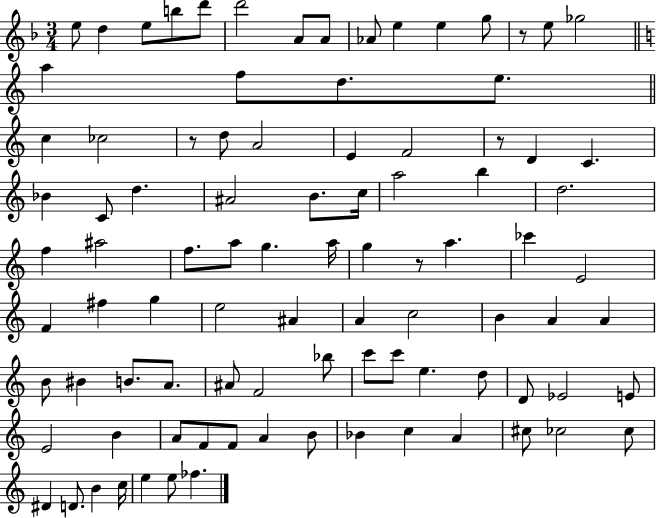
{
  \clef treble
  \numericTimeSignature
  \time 3/4
  \key f \major
  e''8 d''4 e''8 b''8 d'''8 | d'''2 a'8 a'8 | aes'8 e''4 e''4 g''8 | r8 e''8 ges''2 | \break \bar "||" \break \key c \major a''4 f''8 d''8. e''8. | \bar "||" \break \key a \minor c''4 ces''2 | r8 d''8 a'2 | e'4 f'2 | r8 d'4 c'4. | \break bes'4 c'8 d''4. | ais'2 b'8. c''16 | a''2 b''4 | d''2. | \break f''4 ais''2 | f''8. a''8 g''4. a''16 | g''4 r8 a''4. | ces'''4 e'2 | \break f'4 fis''4 g''4 | e''2 ais'4 | a'4 c''2 | b'4 a'4 a'4 | \break b'8 bis'4 b'8. a'8. | ais'8 f'2 bes''8 | c'''8 c'''8 e''4. d''8 | d'8 ees'2 e'8 | \break e'2 b'4 | a'8 f'8 f'8 a'4 b'8 | bes'4 c''4 a'4 | cis''8 ces''2 ces''8 | \break dis'4 d'8. b'4 c''16 | e''4 e''8 fes''4. | \bar "|."
}